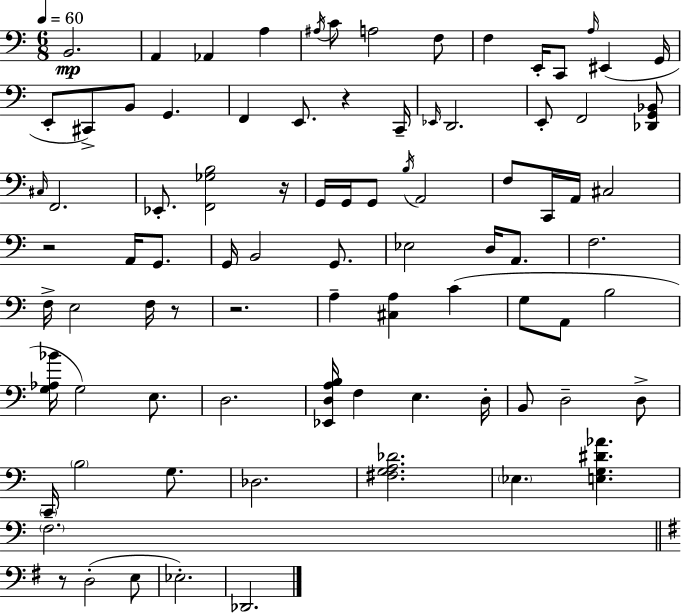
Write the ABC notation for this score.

X:1
T:
M:6/8
L:1/8
Q:1/4=60
K:Am clef=bass
!mp!B,,6 | A,,2 _A,,2 =A,2 | {/^A,/2} C =A,4 F, | F,2 .E,,/2 C,, {A,/2} (^E,,2 G,,/2 |
.E,, !accent!^C,,) B,, G,,3 | F,,2 E,,3/2 z2 !tenuto!C,,/2 | {_E,,/2} D,,6 | .E,, F,,4 [_D,,G,,_B,,] |
{^C,/2} F,,6 | ._E,,3/2 [F,,_G,B,]4 z/2 | G,,/2 G,,/2 G,, {/B,/2} A,,4 | F, C,,/2 A,,/2 ^C,4 |
z4 A,,/2 G,,3/2 | G,,/2 B,,4 G,,3/2 | _E,4 D,/2 A,,3/2 | F,6 |
!accent!F,/2 E,4 F,/2 z | z6 | !tenuto!A,2 [^C,A,]2 (=C2 | G, A,, B,4 |
[G,_A,_B]/2 G,4) E,3/2 | D,6 | [_E,,D,A,B,]/2 F,2 =E,3 .D,/2 | B,, !tenuto!D,4 !accent!D, |
C,,/2 B,4 G,3/2 | _D,6 | [^F,G,A,_D]6 | _E,3 [=E,G,^D_A]3 |
!tenuto!F,6 ||
K:G clef=bass
z (.D,4 E, | ._E,6) | _D,,6 |]